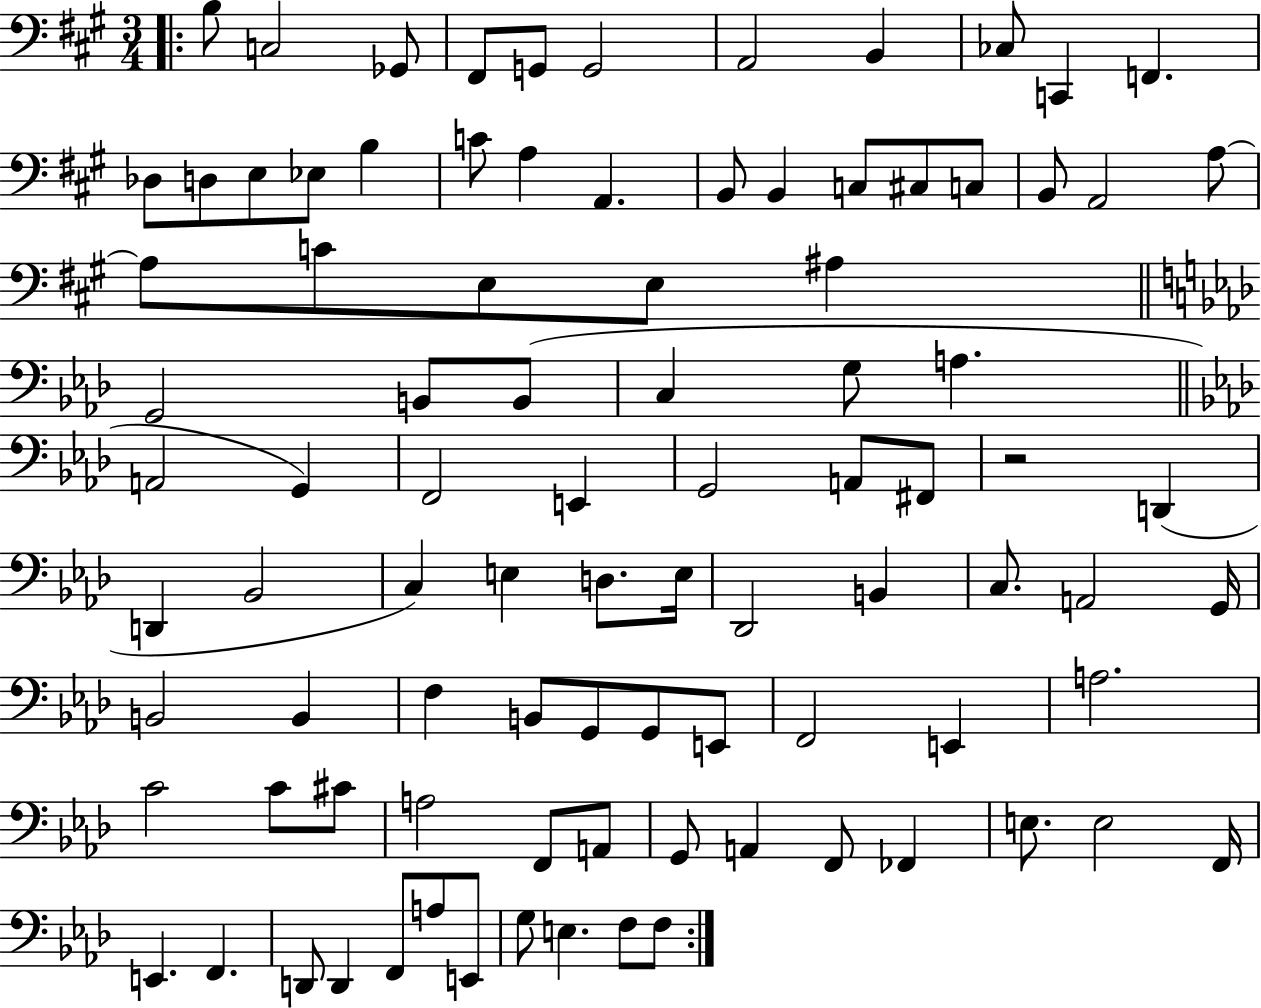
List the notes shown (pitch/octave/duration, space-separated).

B3/e C3/h Gb2/e F#2/e G2/e G2/h A2/h B2/q Cb3/e C2/q F2/q. Db3/e D3/e E3/e Eb3/e B3/q C4/e A3/q A2/q. B2/e B2/q C3/e C#3/e C3/e B2/e A2/h A3/e A3/e C4/e E3/e E3/e A#3/q G2/h B2/e B2/e C3/q G3/e A3/q. A2/h G2/q F2/h E2/q G2/h A2/e F#2/e R/h D2/q D2/q Bb2/h C3/q E3/q D3/e. E3/s Db2/h B2/q C3/e. A2/h G2/s B2/h B2/q F3/q B2/e G2/e G2/e E2/e F2/h E2/q A3/h. C4/h C4/e C#4/e A3/h F2/e A2/e G2/e A2/q F2/e Fb2/q E3/e. E3/h F2/s E2/q. F2/q. D2/e D2/q F2/e A3/e E2/e G3/e E3/q. F3/e F3/e